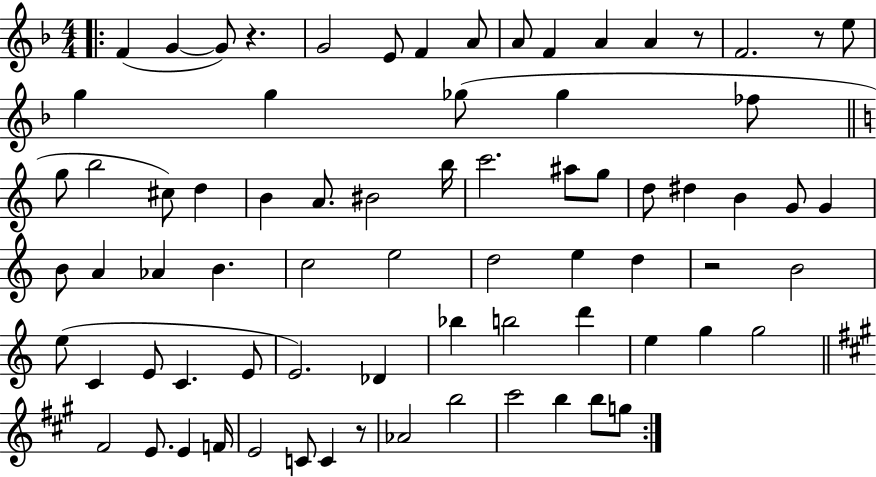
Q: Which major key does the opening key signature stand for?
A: F major